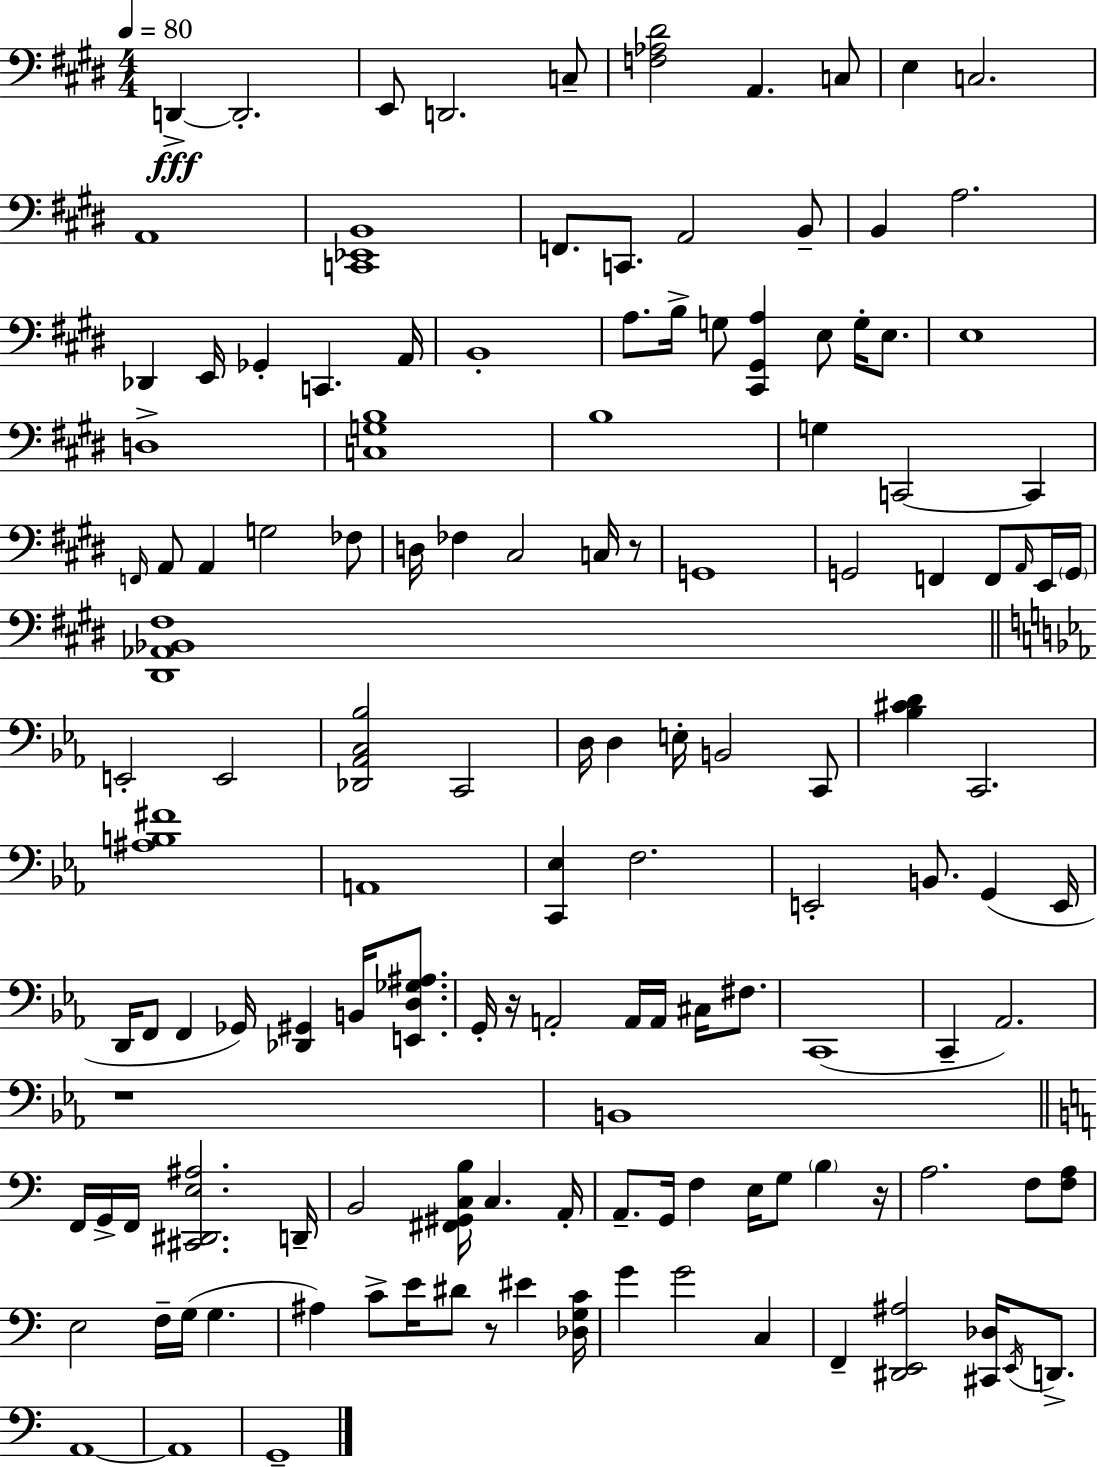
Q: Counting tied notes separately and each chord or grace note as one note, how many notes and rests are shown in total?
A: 135